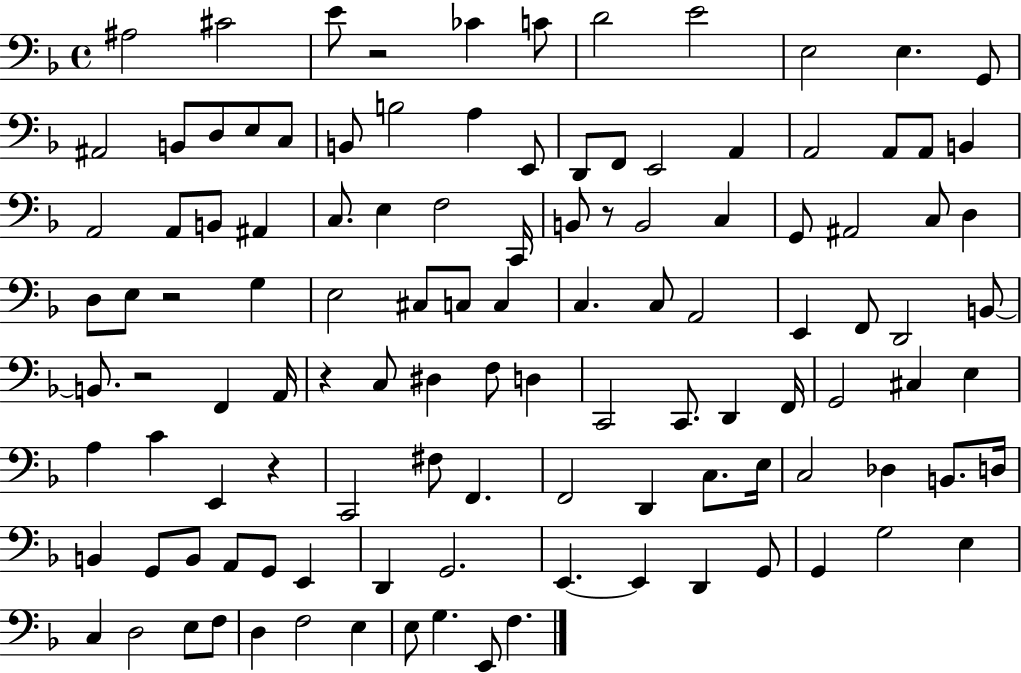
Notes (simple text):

A#3/h C#4/h E4/e R/h Cb4/q C4/e D4/h E4/h E3/h E3/q. G2/e A#2/h B2/e D3/e E3/e C3/e B2/e B3/h A3/q E2/e D2/e F2/e E2/h A2/q A2/h A2/e A2/e B2/q A2/h A2/e B2/e A#2/q C3/e. E3/q F3/h C2/s B2/e R/e B2/h C3/q G2/e A#2/h C3/e D3/q D3/e E3/e R/h G3/q E3/h C#3/e C3/e C3/q C3/q. C3/e A2/h E2/q F2/e D2/h B2/e B2/e. R/h F2/q A2/s R/q C3/e D#3/q F3/e D3/q C2/h C2/e. D2/q F2/s G2/h C#3/q E3/q A3/q C4/q E2/q R/q C2/h F#3/e F2/q. F2/h D2/q C3/e. E3/s C3/h Db3/q B2/e. D3/s B2/q G2/e B2/e A2/e G2/e E2/q D2/q G2/h. E2/q. E2/q D2/q G2/e G2/q G3/h E3/q C3/q D3/h E3/e F3/e D3/q F3/h E3/q E3/e G3/q. E2/e F3/q.